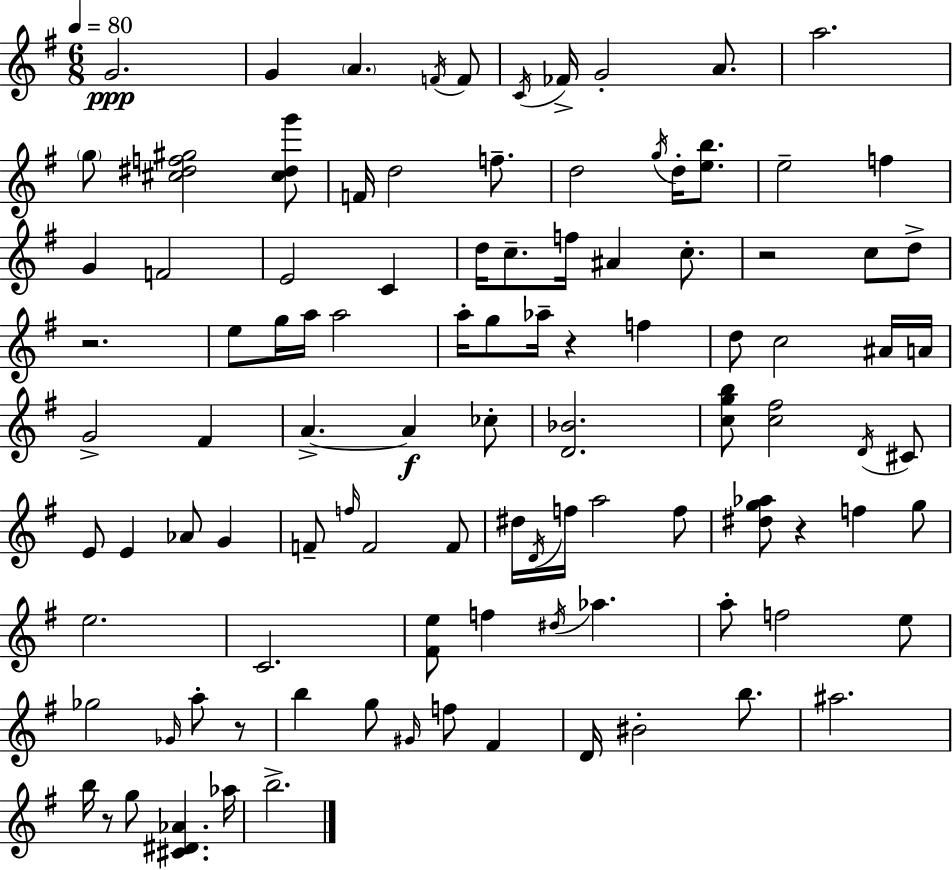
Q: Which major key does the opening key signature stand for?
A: G major